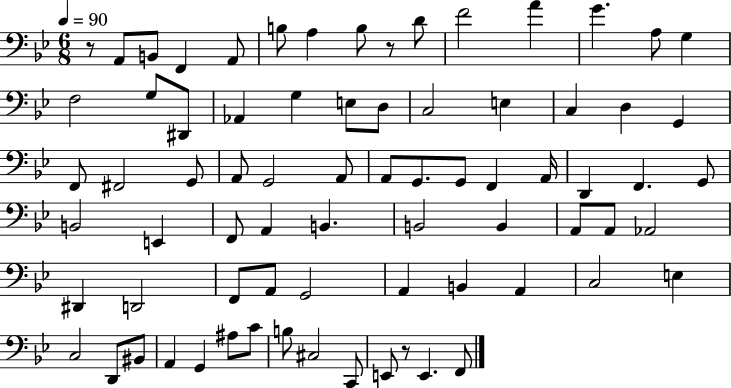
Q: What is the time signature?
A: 6/8